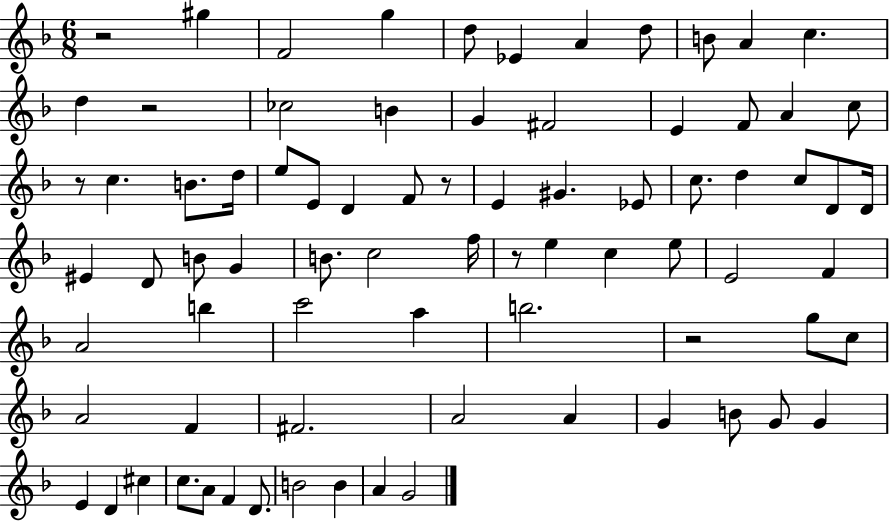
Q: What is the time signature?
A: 6/8